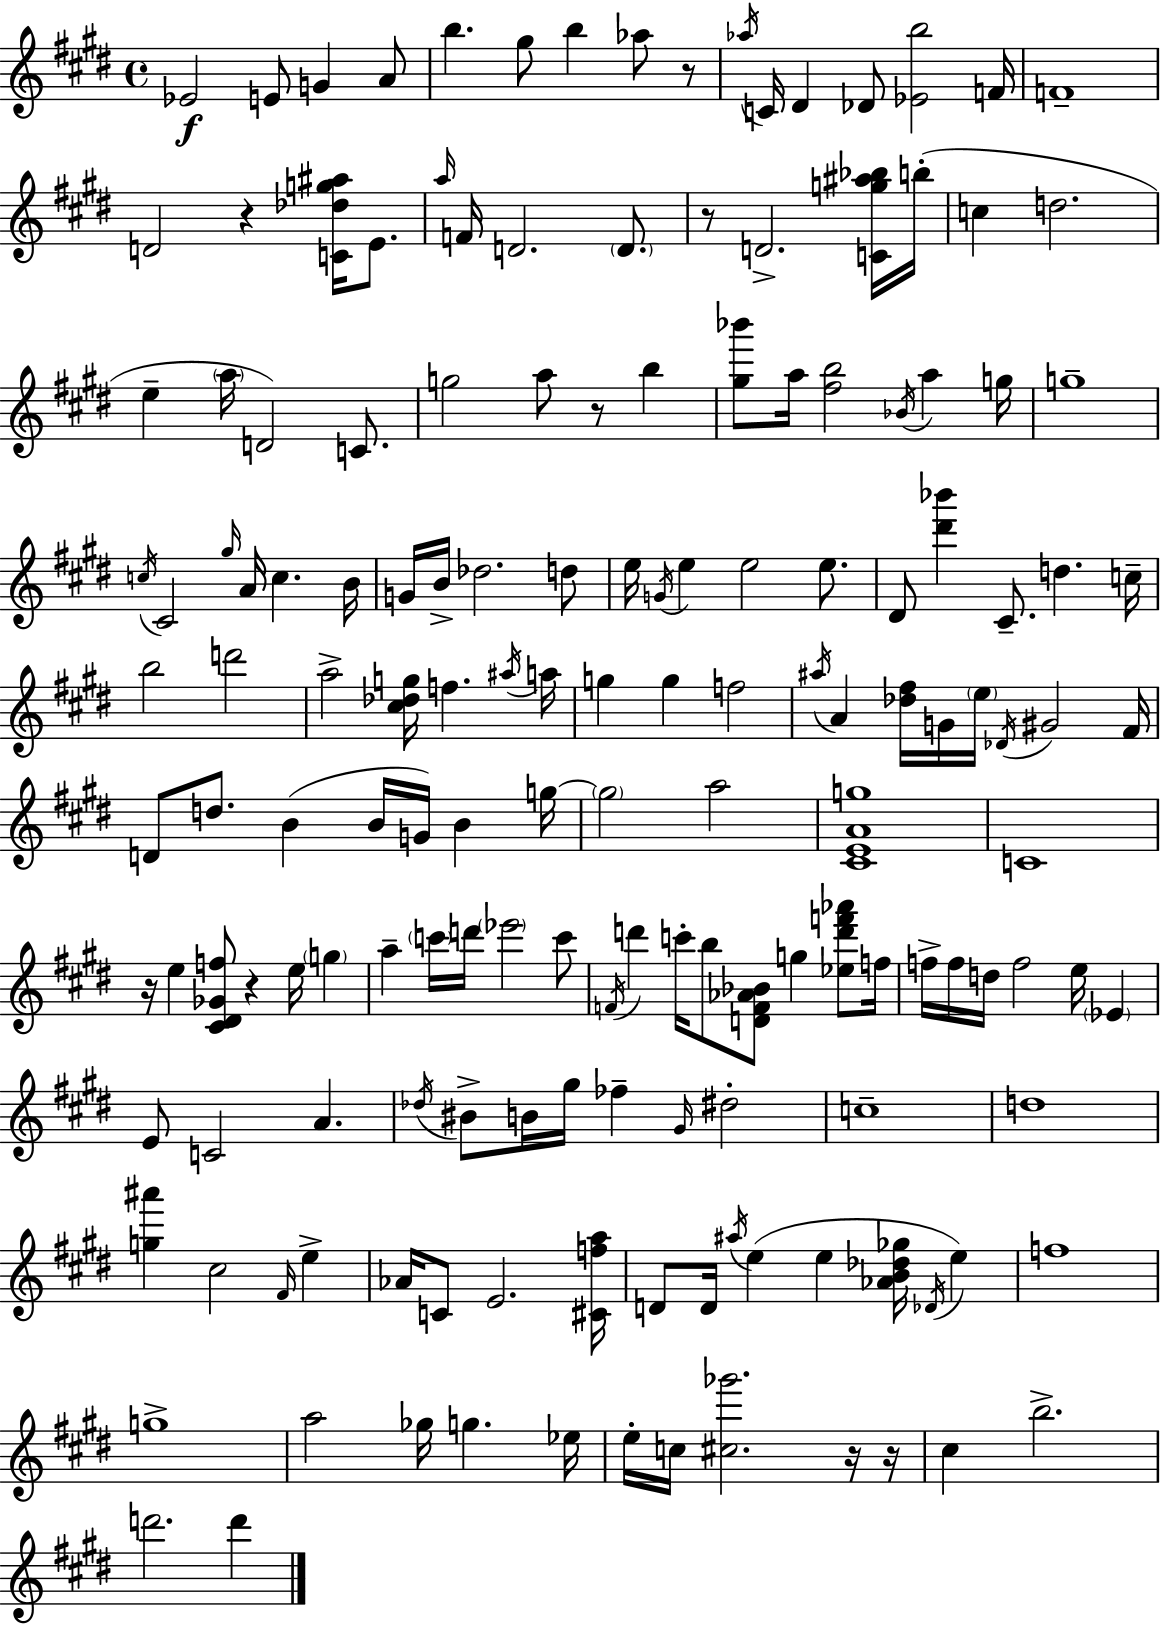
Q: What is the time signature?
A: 4/4